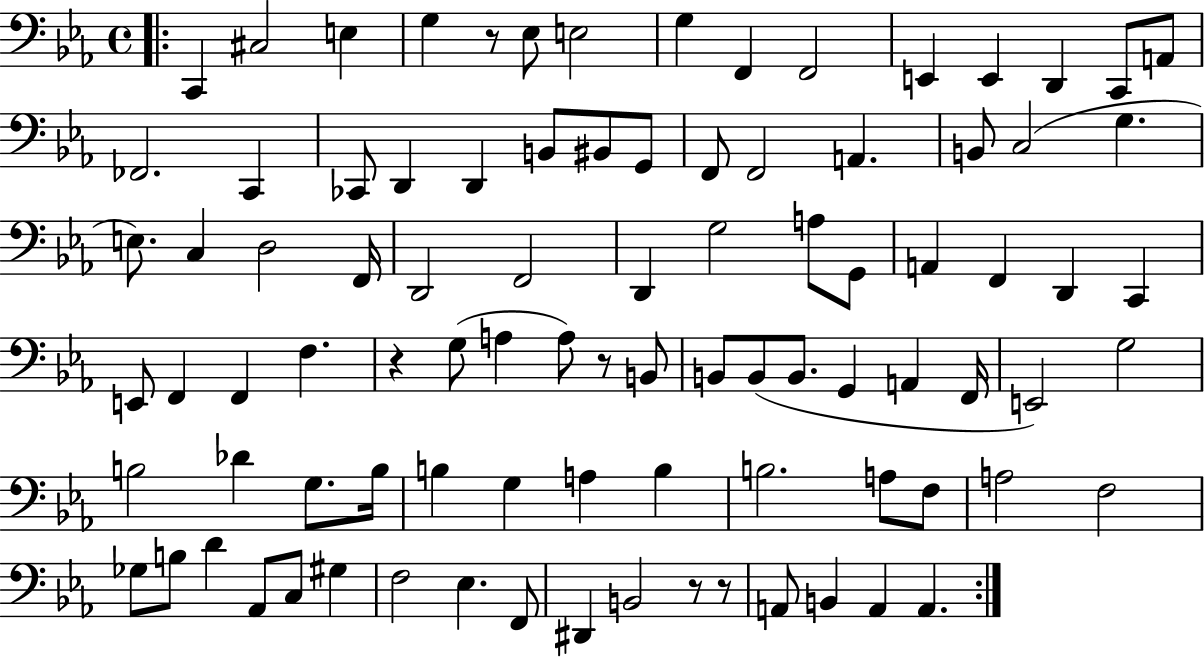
{
  \clef bass
  \time 4/4
  \defaultTimeSignature
  \key ees \major
  \repeat volta 2 { \bar ".|:" c,4 cis2 e4 | g4 r8 ees8 e2 | g4 f,4 f,2 | e,4 e,4 d,4 c,8 a,8 | \break fes,2. c,4 | ces,8 d,4 d,4 b,8 bis,8 g,8 | f,8 f,2 a,4. | b,8 c2( g4. | \break e8.) c4 d2 f,16 | d,2 f,2 | d,4 g2 a8 g,8 | a,4 f,4 d,4 c,4 | \break e,8 f,4 f,4 f4. | r4 g8( a4 a8) r8 b,8 | b,8 b,8( b,8. g,4 a,4 f,16 | e,2) g2 | \break b2 des'4 g8. b16 | b4 g4 a4 b4 | b2. a8 f8 | a2 f2 | \break ges8 b8 d'4 aes,8 c8 gis4 | f2 ees4. f,8 | dis,4 b,2 r8 r8 | a,8 b,4 a,4 a,4. | \break }
}